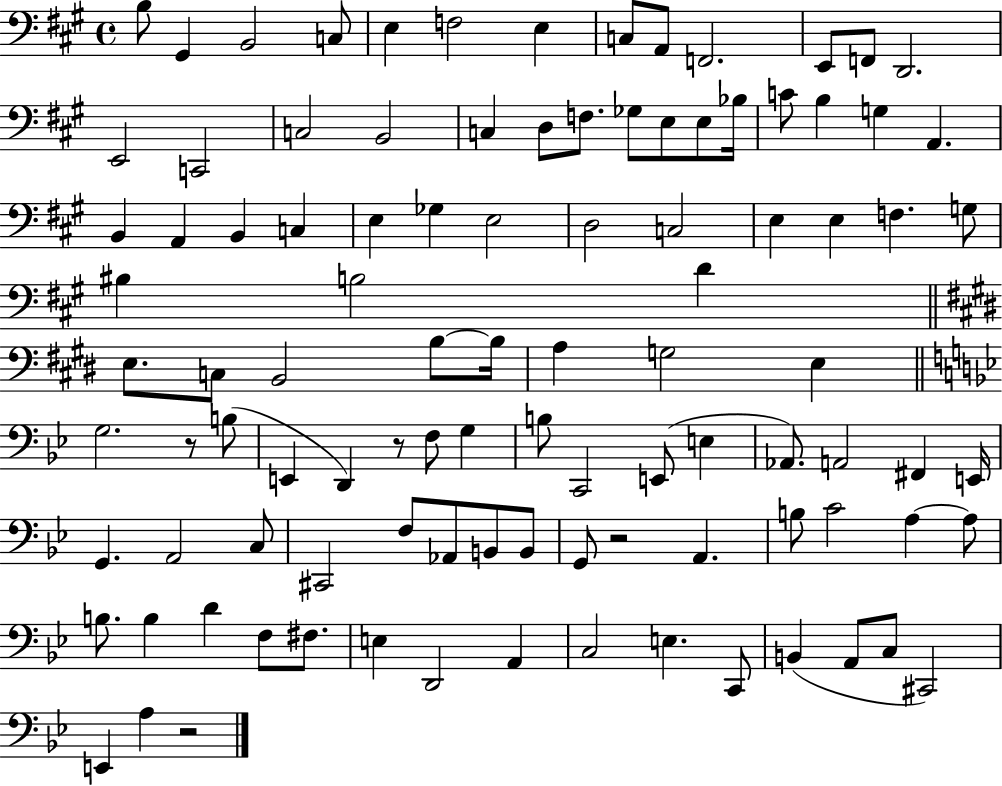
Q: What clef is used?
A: bass